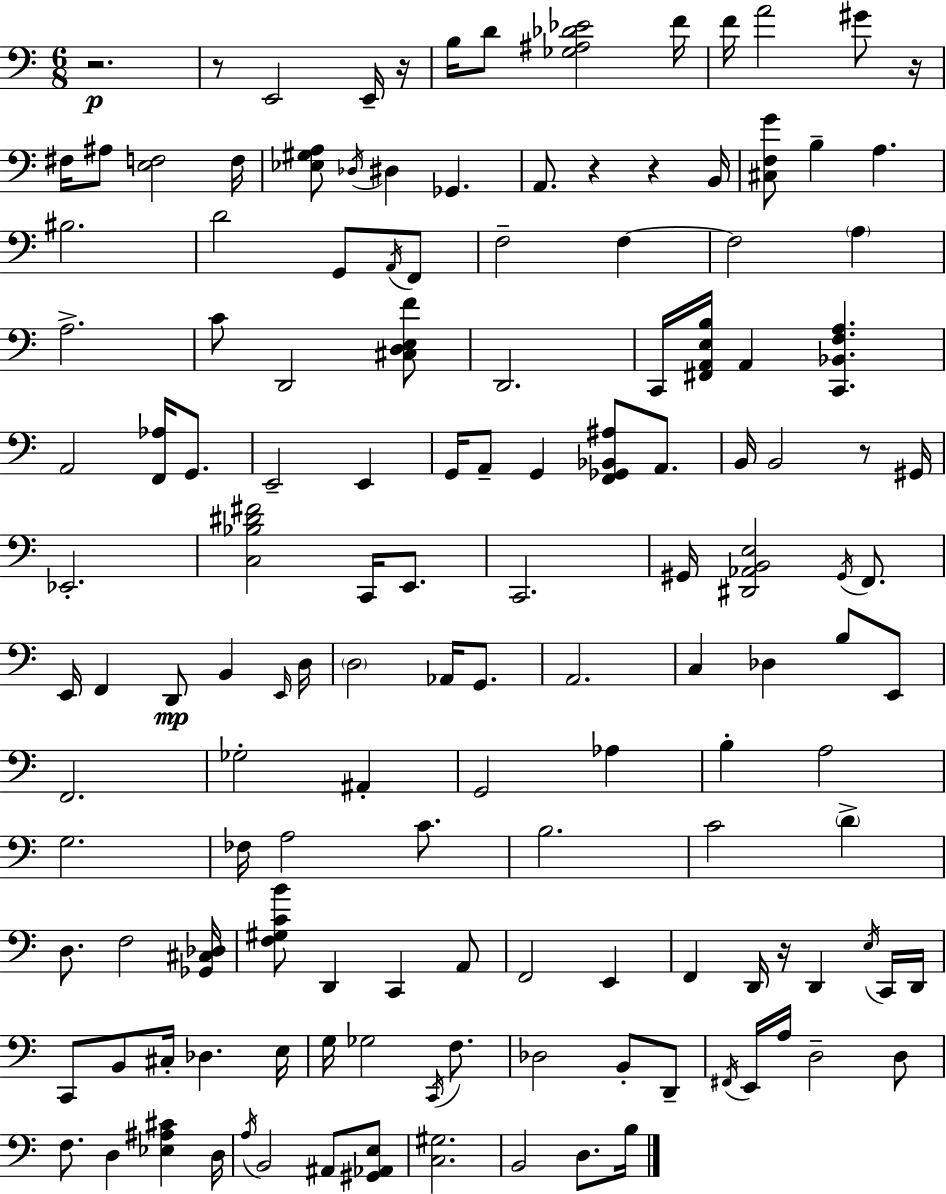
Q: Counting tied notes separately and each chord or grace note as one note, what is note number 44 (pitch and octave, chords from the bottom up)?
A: E2